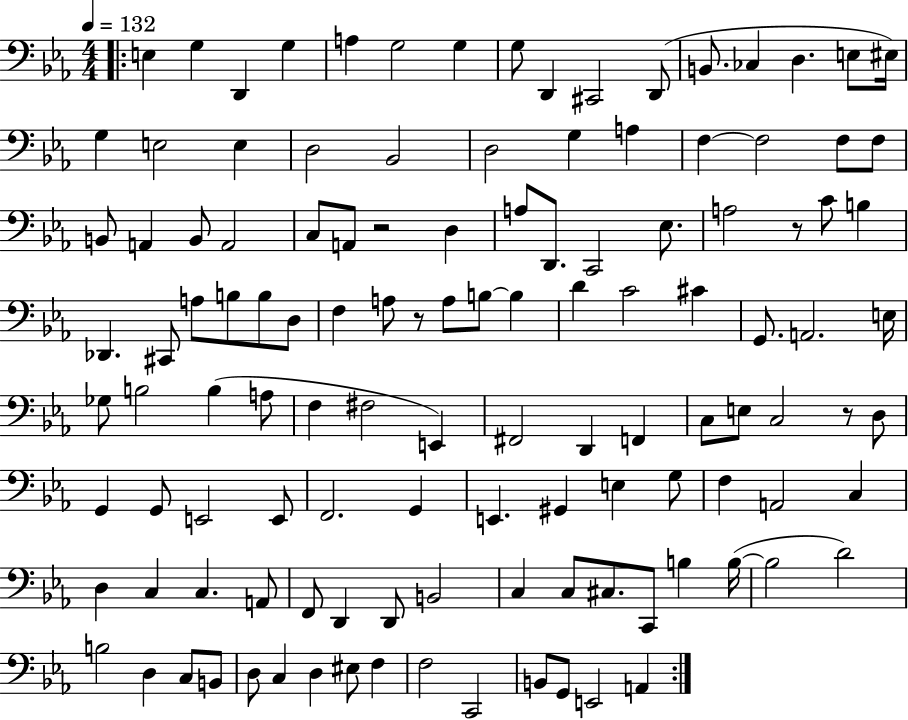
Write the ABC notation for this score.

X:1
T:
M:4/4
L:1/8
Q:1/4=132
K:Eb clef=bass
|: =E,2 G,2 D,,2 G,2 | =A,2 G,4 G,2 | G, D,,2 ^C,,4 (D,, | =B,,3/2 _C,2 D,3 =E, ^E,/2) |
G,2 =E,4 =E,2 | D,4 B,,4 | D,4 G,2 =A,2 | F,2- F,4 F, F, |
=B,, =A,,2 =B,, =A,,4 | C, =A,, z4 D,2 | =A, D,,3/2 C,,4 E,3/2 | =A,4 z C =B,2 |
_D,,3 ^C,, =A, =B, =B, =D, | F,2 =A, z =A, =B,- =B,2 | D2 C4 ^C2 | G,,3/2 =A,,6 =E,/2 |
_G, =B,4 (=B,2 =A, | F,2 ^F,4 =E,,2) | ^F,,4 D,,2 =F,,2 | C, =E, C,4 z D, |
G,,2 G,, =E,,4 =E,, | F,,6 G,,2 | =E,,3 ^G,,2 =E,2 =G, | F,2 =A,,4 C,2 |
D,2 C,2 C,3 =A,, | F,, D,,2 D,, =B,,4 | C,2 C, ^C,3/2 =C,, =B,2 (=B,/2- | =B,4 D4) |
=B,4 D,2 C, =B,, | D, C,2 D,2 ^E, F,2 | F,4 C,,4 | =B,, G,, =E,,4 =A,,2 :|